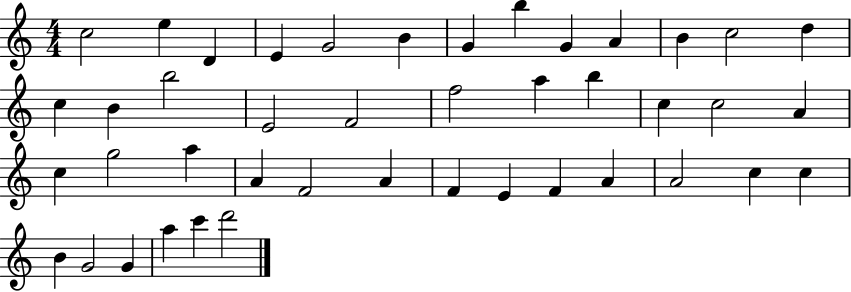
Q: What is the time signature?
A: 4/4